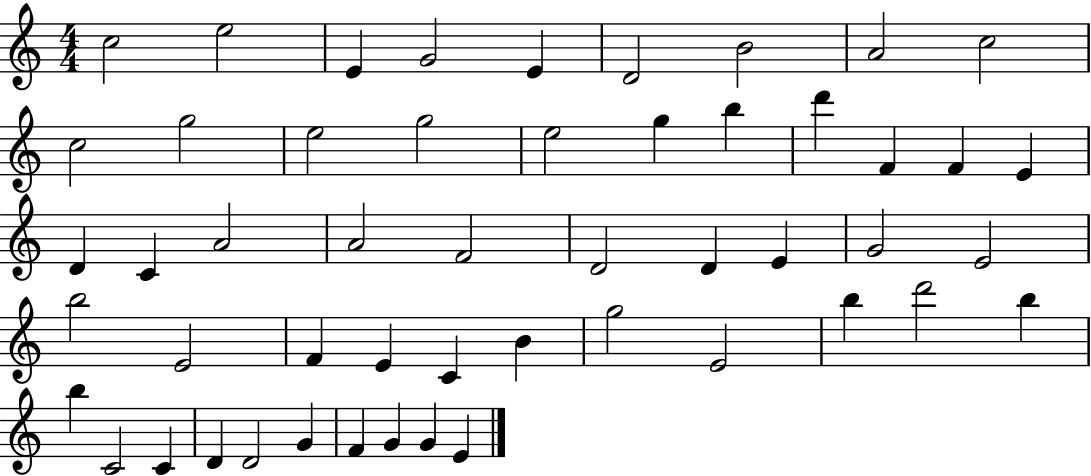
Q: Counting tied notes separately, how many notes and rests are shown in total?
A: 51